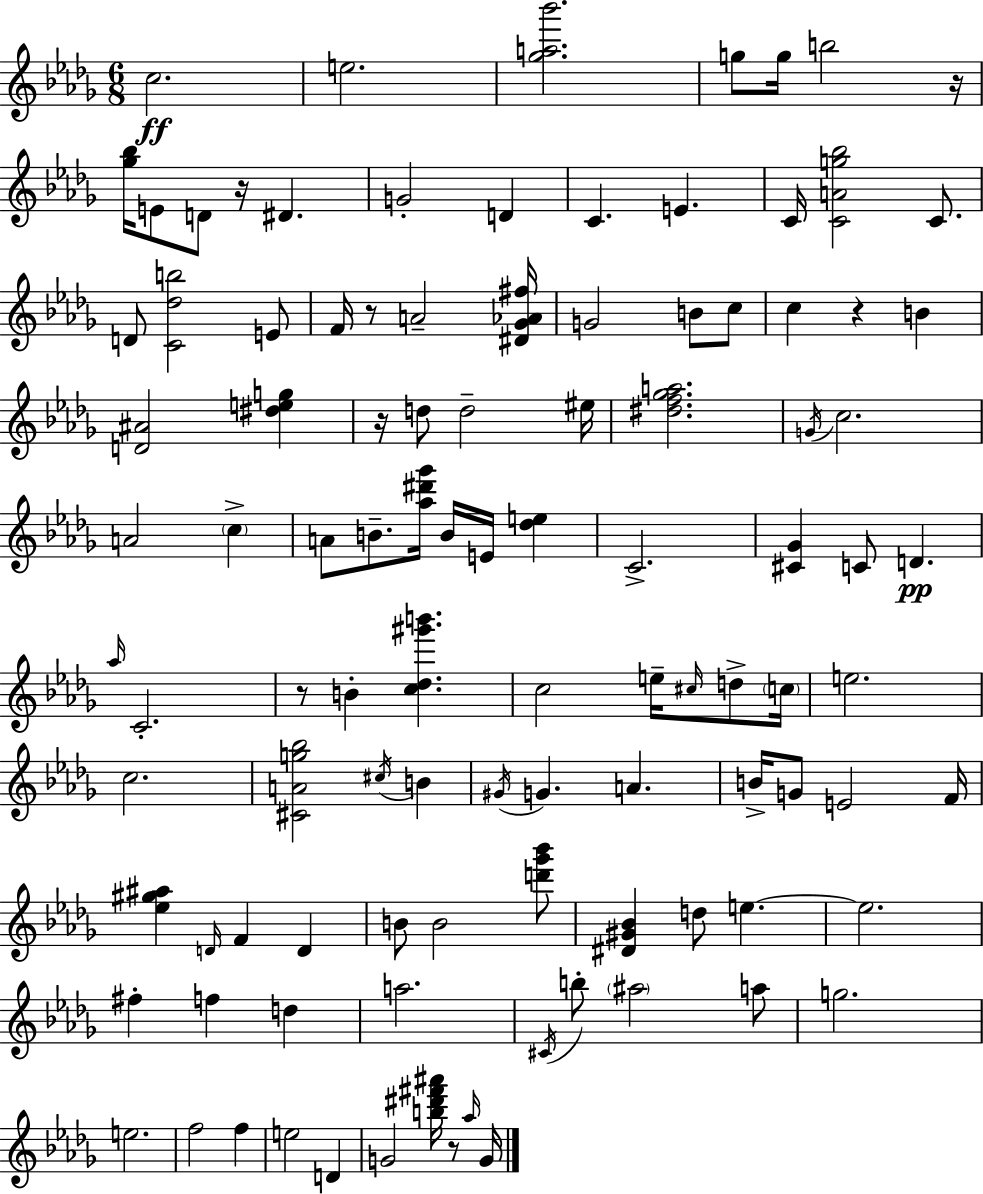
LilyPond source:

{
  \clef treble
  \numericTimeSignature
  \time 6/8
  \key bes \minor
  c''2.\ff | e''2. | <ges'' a'' bes'''>2. | g''8 g''16 b''2 r16 | \break <ges'' bes''>16 e'8 d'8 r16 dis'4. | g'2-. d'4 | c'4. e'4. | c'16 <c' a' g'' bes''>2 c'8. | \break d'8 <c' des'' b''>2 e'8 | f'16 r8 a'2-- <dis' ges' aes' fis''>16 | g'2 b'8 c''8 | c''4 r4 b'4 | \break <d' ais'>2 <dis'' e'' g''>4 | r16 d''8 d''2-- eis''16 | <dis'' f'' ges'' a''>2. | \acciaccatura { g'16 } c''2. | \break a'2 \parenthesize c''4-> | a'8 b'8.-- <aes'' dis''' ges'''>16 b'16 e'16 <des'' e''>4 | c'2.-> | <cis' ges'>4 c'8 d'4.\pp | \break \grace { aes''16 } c'2.-. | r8 b'4-. <c'' des'' gis''' b'''>4. | c''2 e''16-- \grace { cis''16 } d''8-> \parenthesize c''16 | e''2. | \break c''2. | <cis' a' g'' bes''>2 \acciaccatura { cis''16 } b'4 | \acciaccatura { gis'16 } g'4. a'4. | b'16-> g'8 e'2 f'16 | \break <ees'' gis'' ais''>4 \grace { d'16 } f'4 d'4 | b'8 b'2 <d''' ges''' bes'''>8 | <dis' gis' bes'>4 d''8 e''4.~ | e''2. | \break fis''4-. f''4 d''4 | a''2. | \acciaccatura { cis'16 } b''8-. \parenthesize ais''2 a''8 | g''2. | \break e''2. | f''2 f''4 | e''2 d'4 | g'2 <b'' dis''' fis''' ais'''>16 r8 \grace { aes''16 } g'16 | \break \bar "|."
}